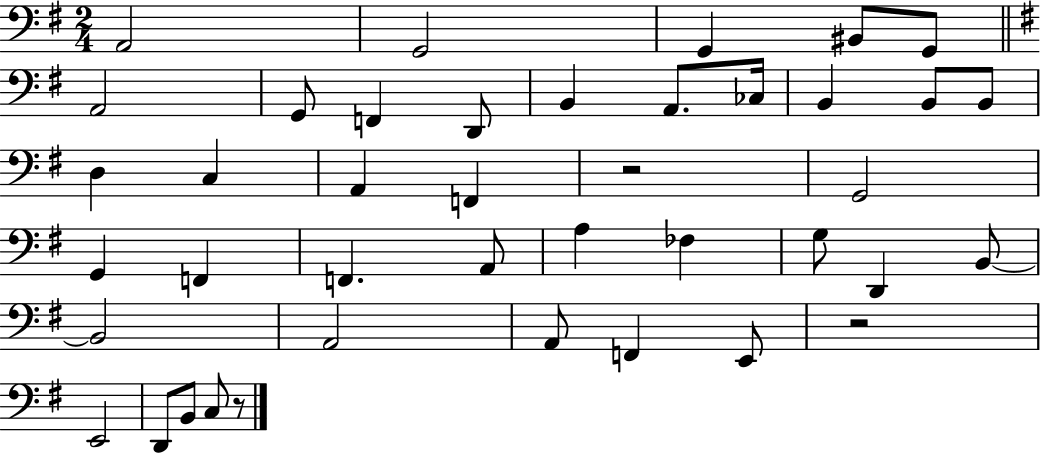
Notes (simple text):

A2/h G2/h G2/q B#2/e G2/e A2/h G2/e F2/q D2/e B2/q A2/e. Cb3/s B2/q B2/e B2/e D3/q C3/q A2/q F2/q R/h G2/h G2/q F2/q F2/q. A2/e A3/q Fb3/q G3/e D2/q B2/e B2/h A2/h A2/e F2/q E2/e R/h E2/h D2/e B2/e C3/e R/e